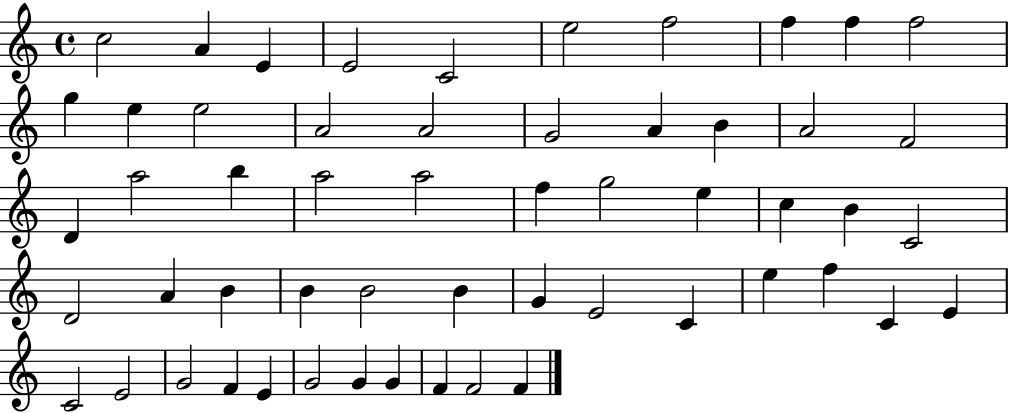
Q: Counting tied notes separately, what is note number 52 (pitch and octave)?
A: G4